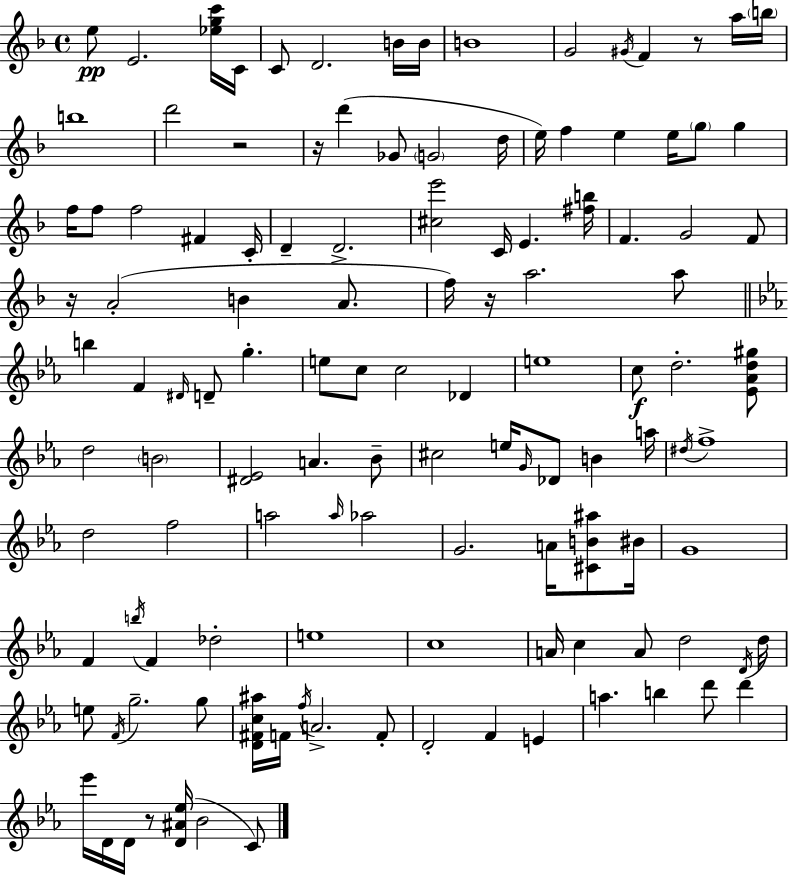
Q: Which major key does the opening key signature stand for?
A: F major